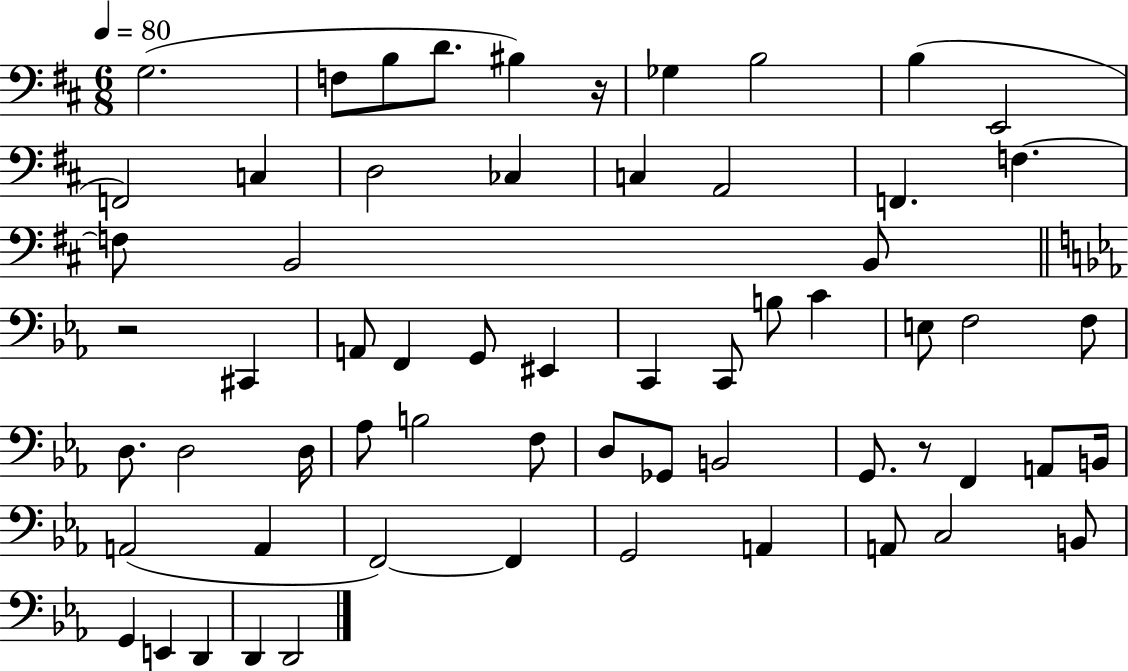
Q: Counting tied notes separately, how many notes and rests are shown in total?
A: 62